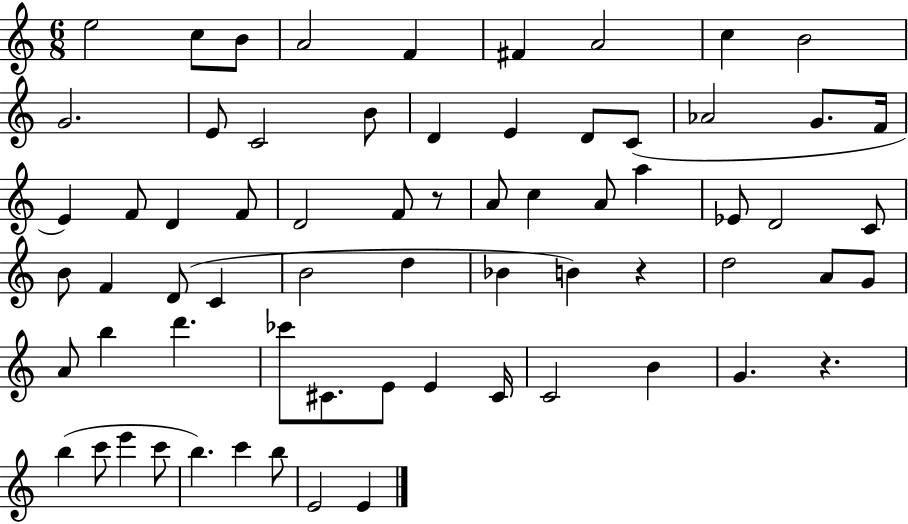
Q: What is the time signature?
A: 6/8